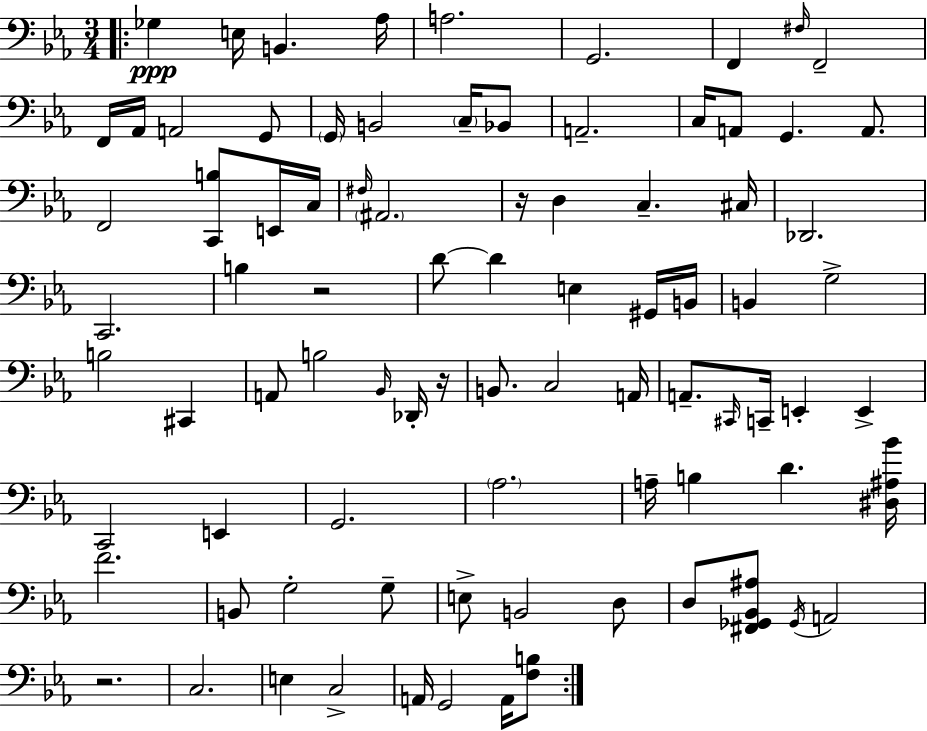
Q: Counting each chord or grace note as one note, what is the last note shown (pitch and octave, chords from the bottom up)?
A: [F3,B3]